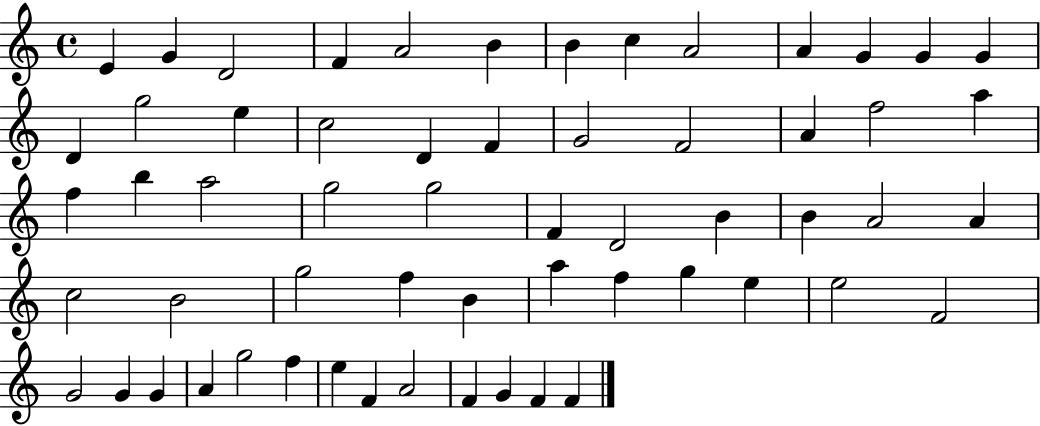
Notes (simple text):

E4/q G4/q D4/h F4/q A4/h B4/q B4/q C5/q A4/h A4/q G4/q G4/q G4/q D4/q G5/h E5/q C5/h D4/q F4/q G4/h F4/h A4/q F5/h A5/q F5/q B5/q A5/h G5/h G5/h F4/q D4/h B4/q B4/q A4/h A4/q C5/h B4/h G5/h F5/q B4/q A5/q F5/q G5/q E5/q E5/h F4/h G4/h G4/q G4/q A4/q G5/h F5/q E5/q F4/q A4/h F4/q G4/q F4/q F4/q